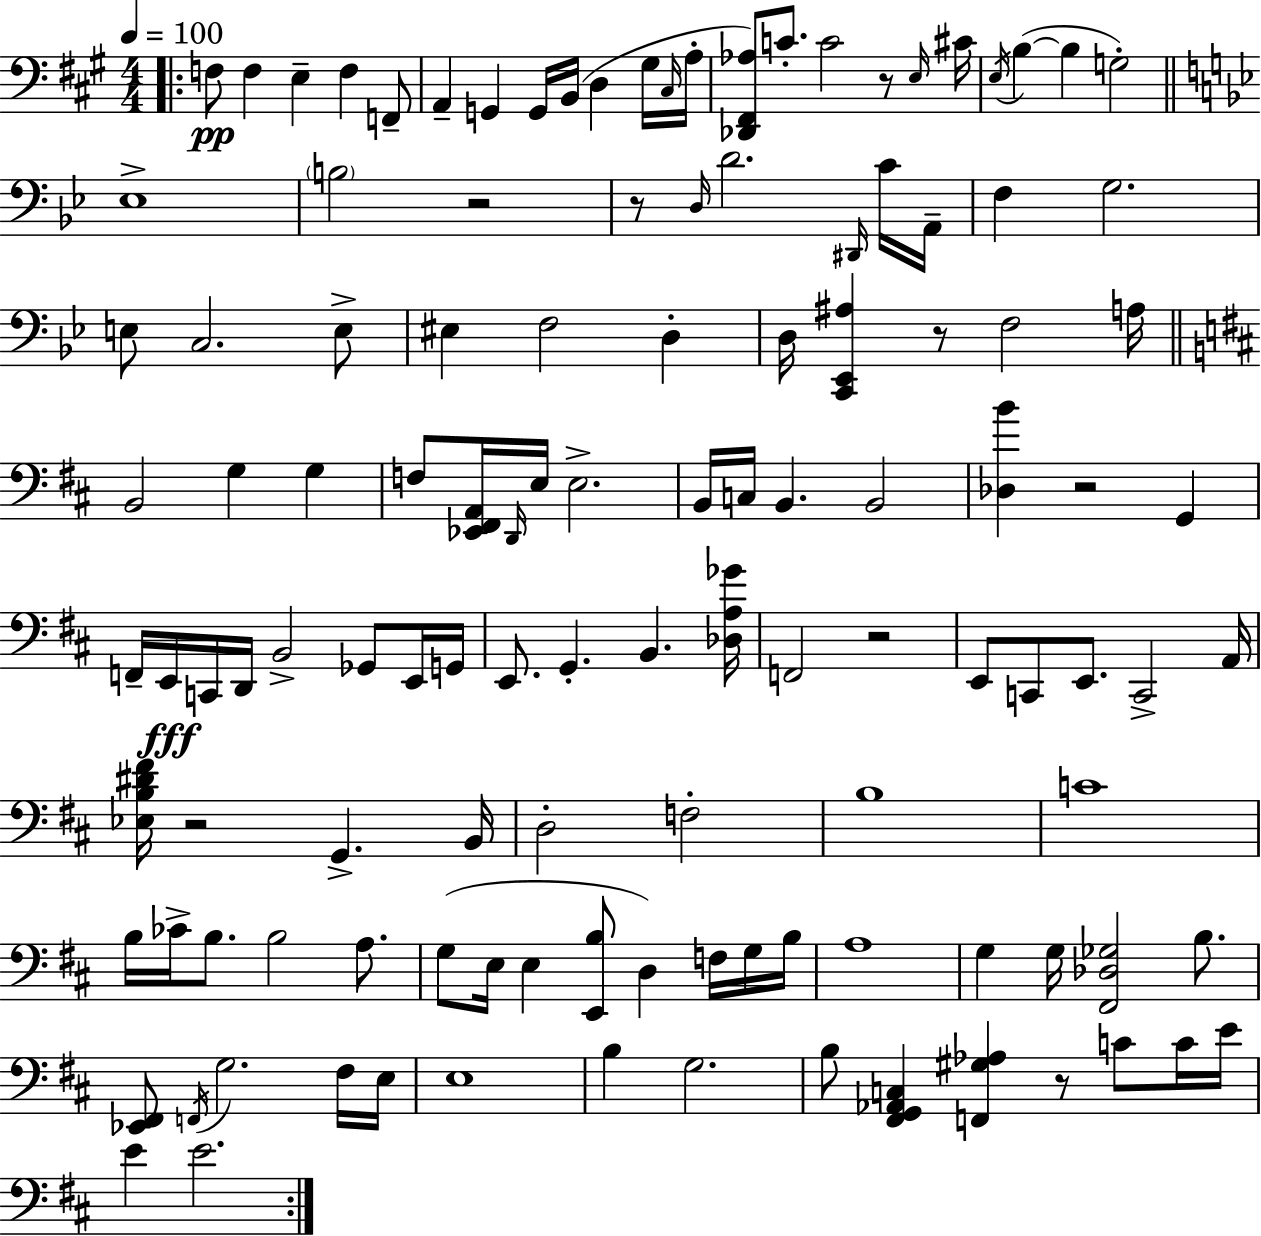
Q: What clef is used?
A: bass